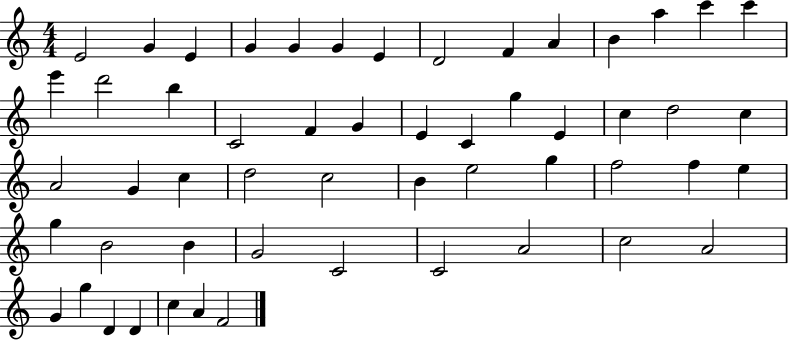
{
  \clef treble
  \numericTimeSignature
  \time 4/4
  \key c \major
  e'2 g'4 e'4 | g'4 g'4 g'4 e'4 | d'2 f'4 a'4 | b'4 a''4 c'''4 c'''4 | \break e'''4 d'''2 b''4 | c'2 f'4 g'4 | e'4 c'4 g''4 e'4 | c''4 d''2 c''4 | \break a'2 g'4 c''4 | d''2 c''2 | b'4 e''2 g''4 | f''2 f''4 e''4 | \break g''4 b'2 b'4 | g'2 c'2 | c'2 a'2 | c''2 a'2 | \break g'4 g''4 d'4 d'4 | c''4 a'4 f'2 | \bar "|."
}